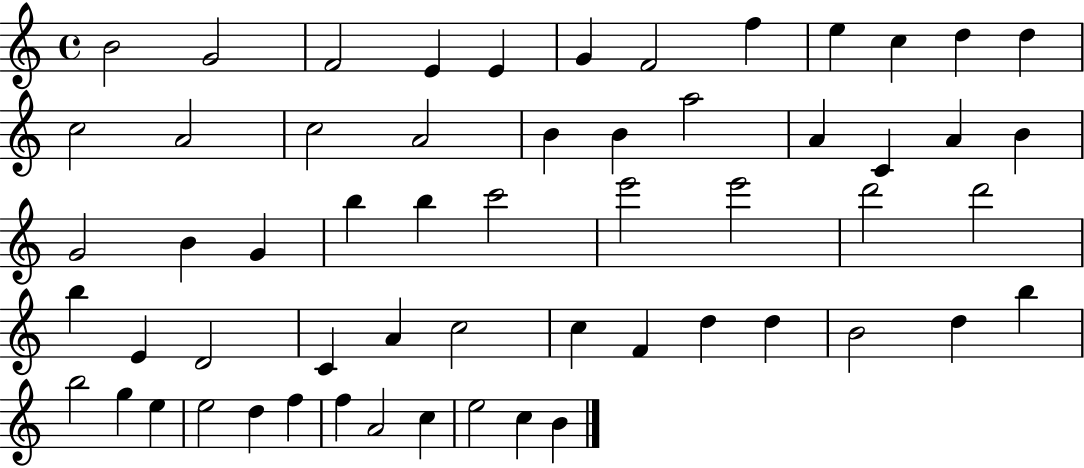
B4/h G4/h F4/h E4/q E4/q G4/q F4/h F5/q E5/q C5/q D5/q D5/q C5/h A4/h C5/h A4/h B4/q B4/q A5/h A4/q C4/q A4/q B4/q G4/h B4/q G4/q B5/q B5/q C6/h E6/h E6/h D6/h D6/h B5/q E4/q D4/h C4/q A4/q C5/h C5/q F4/q D5/q D5/q B4/h D5/q B5/q B5/h G5/q E5/q E5/h D5/q F5/q F5/q A4/h C5/q E5/h C5/q B4/q